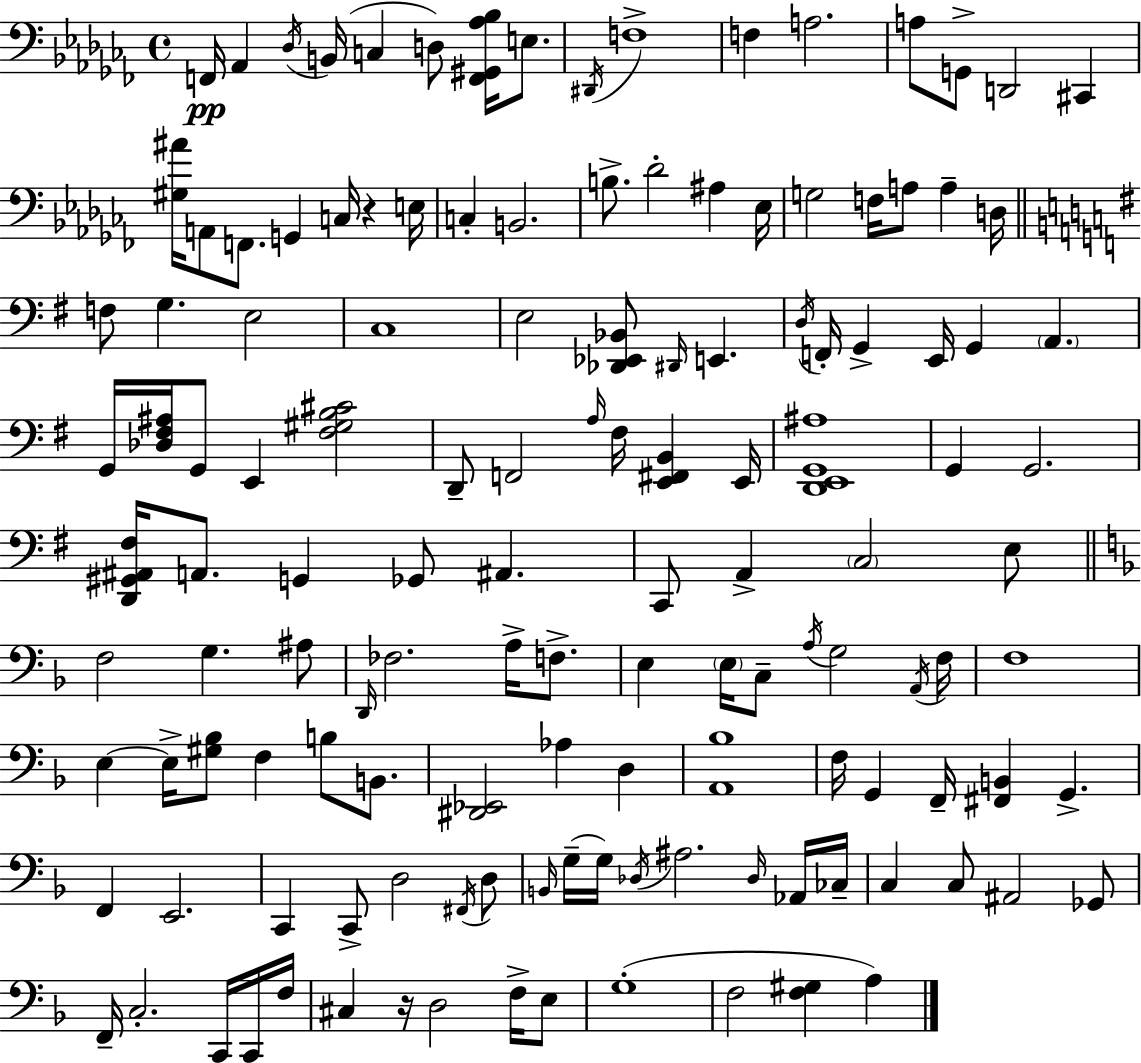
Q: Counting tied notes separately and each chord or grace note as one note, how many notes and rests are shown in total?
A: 134